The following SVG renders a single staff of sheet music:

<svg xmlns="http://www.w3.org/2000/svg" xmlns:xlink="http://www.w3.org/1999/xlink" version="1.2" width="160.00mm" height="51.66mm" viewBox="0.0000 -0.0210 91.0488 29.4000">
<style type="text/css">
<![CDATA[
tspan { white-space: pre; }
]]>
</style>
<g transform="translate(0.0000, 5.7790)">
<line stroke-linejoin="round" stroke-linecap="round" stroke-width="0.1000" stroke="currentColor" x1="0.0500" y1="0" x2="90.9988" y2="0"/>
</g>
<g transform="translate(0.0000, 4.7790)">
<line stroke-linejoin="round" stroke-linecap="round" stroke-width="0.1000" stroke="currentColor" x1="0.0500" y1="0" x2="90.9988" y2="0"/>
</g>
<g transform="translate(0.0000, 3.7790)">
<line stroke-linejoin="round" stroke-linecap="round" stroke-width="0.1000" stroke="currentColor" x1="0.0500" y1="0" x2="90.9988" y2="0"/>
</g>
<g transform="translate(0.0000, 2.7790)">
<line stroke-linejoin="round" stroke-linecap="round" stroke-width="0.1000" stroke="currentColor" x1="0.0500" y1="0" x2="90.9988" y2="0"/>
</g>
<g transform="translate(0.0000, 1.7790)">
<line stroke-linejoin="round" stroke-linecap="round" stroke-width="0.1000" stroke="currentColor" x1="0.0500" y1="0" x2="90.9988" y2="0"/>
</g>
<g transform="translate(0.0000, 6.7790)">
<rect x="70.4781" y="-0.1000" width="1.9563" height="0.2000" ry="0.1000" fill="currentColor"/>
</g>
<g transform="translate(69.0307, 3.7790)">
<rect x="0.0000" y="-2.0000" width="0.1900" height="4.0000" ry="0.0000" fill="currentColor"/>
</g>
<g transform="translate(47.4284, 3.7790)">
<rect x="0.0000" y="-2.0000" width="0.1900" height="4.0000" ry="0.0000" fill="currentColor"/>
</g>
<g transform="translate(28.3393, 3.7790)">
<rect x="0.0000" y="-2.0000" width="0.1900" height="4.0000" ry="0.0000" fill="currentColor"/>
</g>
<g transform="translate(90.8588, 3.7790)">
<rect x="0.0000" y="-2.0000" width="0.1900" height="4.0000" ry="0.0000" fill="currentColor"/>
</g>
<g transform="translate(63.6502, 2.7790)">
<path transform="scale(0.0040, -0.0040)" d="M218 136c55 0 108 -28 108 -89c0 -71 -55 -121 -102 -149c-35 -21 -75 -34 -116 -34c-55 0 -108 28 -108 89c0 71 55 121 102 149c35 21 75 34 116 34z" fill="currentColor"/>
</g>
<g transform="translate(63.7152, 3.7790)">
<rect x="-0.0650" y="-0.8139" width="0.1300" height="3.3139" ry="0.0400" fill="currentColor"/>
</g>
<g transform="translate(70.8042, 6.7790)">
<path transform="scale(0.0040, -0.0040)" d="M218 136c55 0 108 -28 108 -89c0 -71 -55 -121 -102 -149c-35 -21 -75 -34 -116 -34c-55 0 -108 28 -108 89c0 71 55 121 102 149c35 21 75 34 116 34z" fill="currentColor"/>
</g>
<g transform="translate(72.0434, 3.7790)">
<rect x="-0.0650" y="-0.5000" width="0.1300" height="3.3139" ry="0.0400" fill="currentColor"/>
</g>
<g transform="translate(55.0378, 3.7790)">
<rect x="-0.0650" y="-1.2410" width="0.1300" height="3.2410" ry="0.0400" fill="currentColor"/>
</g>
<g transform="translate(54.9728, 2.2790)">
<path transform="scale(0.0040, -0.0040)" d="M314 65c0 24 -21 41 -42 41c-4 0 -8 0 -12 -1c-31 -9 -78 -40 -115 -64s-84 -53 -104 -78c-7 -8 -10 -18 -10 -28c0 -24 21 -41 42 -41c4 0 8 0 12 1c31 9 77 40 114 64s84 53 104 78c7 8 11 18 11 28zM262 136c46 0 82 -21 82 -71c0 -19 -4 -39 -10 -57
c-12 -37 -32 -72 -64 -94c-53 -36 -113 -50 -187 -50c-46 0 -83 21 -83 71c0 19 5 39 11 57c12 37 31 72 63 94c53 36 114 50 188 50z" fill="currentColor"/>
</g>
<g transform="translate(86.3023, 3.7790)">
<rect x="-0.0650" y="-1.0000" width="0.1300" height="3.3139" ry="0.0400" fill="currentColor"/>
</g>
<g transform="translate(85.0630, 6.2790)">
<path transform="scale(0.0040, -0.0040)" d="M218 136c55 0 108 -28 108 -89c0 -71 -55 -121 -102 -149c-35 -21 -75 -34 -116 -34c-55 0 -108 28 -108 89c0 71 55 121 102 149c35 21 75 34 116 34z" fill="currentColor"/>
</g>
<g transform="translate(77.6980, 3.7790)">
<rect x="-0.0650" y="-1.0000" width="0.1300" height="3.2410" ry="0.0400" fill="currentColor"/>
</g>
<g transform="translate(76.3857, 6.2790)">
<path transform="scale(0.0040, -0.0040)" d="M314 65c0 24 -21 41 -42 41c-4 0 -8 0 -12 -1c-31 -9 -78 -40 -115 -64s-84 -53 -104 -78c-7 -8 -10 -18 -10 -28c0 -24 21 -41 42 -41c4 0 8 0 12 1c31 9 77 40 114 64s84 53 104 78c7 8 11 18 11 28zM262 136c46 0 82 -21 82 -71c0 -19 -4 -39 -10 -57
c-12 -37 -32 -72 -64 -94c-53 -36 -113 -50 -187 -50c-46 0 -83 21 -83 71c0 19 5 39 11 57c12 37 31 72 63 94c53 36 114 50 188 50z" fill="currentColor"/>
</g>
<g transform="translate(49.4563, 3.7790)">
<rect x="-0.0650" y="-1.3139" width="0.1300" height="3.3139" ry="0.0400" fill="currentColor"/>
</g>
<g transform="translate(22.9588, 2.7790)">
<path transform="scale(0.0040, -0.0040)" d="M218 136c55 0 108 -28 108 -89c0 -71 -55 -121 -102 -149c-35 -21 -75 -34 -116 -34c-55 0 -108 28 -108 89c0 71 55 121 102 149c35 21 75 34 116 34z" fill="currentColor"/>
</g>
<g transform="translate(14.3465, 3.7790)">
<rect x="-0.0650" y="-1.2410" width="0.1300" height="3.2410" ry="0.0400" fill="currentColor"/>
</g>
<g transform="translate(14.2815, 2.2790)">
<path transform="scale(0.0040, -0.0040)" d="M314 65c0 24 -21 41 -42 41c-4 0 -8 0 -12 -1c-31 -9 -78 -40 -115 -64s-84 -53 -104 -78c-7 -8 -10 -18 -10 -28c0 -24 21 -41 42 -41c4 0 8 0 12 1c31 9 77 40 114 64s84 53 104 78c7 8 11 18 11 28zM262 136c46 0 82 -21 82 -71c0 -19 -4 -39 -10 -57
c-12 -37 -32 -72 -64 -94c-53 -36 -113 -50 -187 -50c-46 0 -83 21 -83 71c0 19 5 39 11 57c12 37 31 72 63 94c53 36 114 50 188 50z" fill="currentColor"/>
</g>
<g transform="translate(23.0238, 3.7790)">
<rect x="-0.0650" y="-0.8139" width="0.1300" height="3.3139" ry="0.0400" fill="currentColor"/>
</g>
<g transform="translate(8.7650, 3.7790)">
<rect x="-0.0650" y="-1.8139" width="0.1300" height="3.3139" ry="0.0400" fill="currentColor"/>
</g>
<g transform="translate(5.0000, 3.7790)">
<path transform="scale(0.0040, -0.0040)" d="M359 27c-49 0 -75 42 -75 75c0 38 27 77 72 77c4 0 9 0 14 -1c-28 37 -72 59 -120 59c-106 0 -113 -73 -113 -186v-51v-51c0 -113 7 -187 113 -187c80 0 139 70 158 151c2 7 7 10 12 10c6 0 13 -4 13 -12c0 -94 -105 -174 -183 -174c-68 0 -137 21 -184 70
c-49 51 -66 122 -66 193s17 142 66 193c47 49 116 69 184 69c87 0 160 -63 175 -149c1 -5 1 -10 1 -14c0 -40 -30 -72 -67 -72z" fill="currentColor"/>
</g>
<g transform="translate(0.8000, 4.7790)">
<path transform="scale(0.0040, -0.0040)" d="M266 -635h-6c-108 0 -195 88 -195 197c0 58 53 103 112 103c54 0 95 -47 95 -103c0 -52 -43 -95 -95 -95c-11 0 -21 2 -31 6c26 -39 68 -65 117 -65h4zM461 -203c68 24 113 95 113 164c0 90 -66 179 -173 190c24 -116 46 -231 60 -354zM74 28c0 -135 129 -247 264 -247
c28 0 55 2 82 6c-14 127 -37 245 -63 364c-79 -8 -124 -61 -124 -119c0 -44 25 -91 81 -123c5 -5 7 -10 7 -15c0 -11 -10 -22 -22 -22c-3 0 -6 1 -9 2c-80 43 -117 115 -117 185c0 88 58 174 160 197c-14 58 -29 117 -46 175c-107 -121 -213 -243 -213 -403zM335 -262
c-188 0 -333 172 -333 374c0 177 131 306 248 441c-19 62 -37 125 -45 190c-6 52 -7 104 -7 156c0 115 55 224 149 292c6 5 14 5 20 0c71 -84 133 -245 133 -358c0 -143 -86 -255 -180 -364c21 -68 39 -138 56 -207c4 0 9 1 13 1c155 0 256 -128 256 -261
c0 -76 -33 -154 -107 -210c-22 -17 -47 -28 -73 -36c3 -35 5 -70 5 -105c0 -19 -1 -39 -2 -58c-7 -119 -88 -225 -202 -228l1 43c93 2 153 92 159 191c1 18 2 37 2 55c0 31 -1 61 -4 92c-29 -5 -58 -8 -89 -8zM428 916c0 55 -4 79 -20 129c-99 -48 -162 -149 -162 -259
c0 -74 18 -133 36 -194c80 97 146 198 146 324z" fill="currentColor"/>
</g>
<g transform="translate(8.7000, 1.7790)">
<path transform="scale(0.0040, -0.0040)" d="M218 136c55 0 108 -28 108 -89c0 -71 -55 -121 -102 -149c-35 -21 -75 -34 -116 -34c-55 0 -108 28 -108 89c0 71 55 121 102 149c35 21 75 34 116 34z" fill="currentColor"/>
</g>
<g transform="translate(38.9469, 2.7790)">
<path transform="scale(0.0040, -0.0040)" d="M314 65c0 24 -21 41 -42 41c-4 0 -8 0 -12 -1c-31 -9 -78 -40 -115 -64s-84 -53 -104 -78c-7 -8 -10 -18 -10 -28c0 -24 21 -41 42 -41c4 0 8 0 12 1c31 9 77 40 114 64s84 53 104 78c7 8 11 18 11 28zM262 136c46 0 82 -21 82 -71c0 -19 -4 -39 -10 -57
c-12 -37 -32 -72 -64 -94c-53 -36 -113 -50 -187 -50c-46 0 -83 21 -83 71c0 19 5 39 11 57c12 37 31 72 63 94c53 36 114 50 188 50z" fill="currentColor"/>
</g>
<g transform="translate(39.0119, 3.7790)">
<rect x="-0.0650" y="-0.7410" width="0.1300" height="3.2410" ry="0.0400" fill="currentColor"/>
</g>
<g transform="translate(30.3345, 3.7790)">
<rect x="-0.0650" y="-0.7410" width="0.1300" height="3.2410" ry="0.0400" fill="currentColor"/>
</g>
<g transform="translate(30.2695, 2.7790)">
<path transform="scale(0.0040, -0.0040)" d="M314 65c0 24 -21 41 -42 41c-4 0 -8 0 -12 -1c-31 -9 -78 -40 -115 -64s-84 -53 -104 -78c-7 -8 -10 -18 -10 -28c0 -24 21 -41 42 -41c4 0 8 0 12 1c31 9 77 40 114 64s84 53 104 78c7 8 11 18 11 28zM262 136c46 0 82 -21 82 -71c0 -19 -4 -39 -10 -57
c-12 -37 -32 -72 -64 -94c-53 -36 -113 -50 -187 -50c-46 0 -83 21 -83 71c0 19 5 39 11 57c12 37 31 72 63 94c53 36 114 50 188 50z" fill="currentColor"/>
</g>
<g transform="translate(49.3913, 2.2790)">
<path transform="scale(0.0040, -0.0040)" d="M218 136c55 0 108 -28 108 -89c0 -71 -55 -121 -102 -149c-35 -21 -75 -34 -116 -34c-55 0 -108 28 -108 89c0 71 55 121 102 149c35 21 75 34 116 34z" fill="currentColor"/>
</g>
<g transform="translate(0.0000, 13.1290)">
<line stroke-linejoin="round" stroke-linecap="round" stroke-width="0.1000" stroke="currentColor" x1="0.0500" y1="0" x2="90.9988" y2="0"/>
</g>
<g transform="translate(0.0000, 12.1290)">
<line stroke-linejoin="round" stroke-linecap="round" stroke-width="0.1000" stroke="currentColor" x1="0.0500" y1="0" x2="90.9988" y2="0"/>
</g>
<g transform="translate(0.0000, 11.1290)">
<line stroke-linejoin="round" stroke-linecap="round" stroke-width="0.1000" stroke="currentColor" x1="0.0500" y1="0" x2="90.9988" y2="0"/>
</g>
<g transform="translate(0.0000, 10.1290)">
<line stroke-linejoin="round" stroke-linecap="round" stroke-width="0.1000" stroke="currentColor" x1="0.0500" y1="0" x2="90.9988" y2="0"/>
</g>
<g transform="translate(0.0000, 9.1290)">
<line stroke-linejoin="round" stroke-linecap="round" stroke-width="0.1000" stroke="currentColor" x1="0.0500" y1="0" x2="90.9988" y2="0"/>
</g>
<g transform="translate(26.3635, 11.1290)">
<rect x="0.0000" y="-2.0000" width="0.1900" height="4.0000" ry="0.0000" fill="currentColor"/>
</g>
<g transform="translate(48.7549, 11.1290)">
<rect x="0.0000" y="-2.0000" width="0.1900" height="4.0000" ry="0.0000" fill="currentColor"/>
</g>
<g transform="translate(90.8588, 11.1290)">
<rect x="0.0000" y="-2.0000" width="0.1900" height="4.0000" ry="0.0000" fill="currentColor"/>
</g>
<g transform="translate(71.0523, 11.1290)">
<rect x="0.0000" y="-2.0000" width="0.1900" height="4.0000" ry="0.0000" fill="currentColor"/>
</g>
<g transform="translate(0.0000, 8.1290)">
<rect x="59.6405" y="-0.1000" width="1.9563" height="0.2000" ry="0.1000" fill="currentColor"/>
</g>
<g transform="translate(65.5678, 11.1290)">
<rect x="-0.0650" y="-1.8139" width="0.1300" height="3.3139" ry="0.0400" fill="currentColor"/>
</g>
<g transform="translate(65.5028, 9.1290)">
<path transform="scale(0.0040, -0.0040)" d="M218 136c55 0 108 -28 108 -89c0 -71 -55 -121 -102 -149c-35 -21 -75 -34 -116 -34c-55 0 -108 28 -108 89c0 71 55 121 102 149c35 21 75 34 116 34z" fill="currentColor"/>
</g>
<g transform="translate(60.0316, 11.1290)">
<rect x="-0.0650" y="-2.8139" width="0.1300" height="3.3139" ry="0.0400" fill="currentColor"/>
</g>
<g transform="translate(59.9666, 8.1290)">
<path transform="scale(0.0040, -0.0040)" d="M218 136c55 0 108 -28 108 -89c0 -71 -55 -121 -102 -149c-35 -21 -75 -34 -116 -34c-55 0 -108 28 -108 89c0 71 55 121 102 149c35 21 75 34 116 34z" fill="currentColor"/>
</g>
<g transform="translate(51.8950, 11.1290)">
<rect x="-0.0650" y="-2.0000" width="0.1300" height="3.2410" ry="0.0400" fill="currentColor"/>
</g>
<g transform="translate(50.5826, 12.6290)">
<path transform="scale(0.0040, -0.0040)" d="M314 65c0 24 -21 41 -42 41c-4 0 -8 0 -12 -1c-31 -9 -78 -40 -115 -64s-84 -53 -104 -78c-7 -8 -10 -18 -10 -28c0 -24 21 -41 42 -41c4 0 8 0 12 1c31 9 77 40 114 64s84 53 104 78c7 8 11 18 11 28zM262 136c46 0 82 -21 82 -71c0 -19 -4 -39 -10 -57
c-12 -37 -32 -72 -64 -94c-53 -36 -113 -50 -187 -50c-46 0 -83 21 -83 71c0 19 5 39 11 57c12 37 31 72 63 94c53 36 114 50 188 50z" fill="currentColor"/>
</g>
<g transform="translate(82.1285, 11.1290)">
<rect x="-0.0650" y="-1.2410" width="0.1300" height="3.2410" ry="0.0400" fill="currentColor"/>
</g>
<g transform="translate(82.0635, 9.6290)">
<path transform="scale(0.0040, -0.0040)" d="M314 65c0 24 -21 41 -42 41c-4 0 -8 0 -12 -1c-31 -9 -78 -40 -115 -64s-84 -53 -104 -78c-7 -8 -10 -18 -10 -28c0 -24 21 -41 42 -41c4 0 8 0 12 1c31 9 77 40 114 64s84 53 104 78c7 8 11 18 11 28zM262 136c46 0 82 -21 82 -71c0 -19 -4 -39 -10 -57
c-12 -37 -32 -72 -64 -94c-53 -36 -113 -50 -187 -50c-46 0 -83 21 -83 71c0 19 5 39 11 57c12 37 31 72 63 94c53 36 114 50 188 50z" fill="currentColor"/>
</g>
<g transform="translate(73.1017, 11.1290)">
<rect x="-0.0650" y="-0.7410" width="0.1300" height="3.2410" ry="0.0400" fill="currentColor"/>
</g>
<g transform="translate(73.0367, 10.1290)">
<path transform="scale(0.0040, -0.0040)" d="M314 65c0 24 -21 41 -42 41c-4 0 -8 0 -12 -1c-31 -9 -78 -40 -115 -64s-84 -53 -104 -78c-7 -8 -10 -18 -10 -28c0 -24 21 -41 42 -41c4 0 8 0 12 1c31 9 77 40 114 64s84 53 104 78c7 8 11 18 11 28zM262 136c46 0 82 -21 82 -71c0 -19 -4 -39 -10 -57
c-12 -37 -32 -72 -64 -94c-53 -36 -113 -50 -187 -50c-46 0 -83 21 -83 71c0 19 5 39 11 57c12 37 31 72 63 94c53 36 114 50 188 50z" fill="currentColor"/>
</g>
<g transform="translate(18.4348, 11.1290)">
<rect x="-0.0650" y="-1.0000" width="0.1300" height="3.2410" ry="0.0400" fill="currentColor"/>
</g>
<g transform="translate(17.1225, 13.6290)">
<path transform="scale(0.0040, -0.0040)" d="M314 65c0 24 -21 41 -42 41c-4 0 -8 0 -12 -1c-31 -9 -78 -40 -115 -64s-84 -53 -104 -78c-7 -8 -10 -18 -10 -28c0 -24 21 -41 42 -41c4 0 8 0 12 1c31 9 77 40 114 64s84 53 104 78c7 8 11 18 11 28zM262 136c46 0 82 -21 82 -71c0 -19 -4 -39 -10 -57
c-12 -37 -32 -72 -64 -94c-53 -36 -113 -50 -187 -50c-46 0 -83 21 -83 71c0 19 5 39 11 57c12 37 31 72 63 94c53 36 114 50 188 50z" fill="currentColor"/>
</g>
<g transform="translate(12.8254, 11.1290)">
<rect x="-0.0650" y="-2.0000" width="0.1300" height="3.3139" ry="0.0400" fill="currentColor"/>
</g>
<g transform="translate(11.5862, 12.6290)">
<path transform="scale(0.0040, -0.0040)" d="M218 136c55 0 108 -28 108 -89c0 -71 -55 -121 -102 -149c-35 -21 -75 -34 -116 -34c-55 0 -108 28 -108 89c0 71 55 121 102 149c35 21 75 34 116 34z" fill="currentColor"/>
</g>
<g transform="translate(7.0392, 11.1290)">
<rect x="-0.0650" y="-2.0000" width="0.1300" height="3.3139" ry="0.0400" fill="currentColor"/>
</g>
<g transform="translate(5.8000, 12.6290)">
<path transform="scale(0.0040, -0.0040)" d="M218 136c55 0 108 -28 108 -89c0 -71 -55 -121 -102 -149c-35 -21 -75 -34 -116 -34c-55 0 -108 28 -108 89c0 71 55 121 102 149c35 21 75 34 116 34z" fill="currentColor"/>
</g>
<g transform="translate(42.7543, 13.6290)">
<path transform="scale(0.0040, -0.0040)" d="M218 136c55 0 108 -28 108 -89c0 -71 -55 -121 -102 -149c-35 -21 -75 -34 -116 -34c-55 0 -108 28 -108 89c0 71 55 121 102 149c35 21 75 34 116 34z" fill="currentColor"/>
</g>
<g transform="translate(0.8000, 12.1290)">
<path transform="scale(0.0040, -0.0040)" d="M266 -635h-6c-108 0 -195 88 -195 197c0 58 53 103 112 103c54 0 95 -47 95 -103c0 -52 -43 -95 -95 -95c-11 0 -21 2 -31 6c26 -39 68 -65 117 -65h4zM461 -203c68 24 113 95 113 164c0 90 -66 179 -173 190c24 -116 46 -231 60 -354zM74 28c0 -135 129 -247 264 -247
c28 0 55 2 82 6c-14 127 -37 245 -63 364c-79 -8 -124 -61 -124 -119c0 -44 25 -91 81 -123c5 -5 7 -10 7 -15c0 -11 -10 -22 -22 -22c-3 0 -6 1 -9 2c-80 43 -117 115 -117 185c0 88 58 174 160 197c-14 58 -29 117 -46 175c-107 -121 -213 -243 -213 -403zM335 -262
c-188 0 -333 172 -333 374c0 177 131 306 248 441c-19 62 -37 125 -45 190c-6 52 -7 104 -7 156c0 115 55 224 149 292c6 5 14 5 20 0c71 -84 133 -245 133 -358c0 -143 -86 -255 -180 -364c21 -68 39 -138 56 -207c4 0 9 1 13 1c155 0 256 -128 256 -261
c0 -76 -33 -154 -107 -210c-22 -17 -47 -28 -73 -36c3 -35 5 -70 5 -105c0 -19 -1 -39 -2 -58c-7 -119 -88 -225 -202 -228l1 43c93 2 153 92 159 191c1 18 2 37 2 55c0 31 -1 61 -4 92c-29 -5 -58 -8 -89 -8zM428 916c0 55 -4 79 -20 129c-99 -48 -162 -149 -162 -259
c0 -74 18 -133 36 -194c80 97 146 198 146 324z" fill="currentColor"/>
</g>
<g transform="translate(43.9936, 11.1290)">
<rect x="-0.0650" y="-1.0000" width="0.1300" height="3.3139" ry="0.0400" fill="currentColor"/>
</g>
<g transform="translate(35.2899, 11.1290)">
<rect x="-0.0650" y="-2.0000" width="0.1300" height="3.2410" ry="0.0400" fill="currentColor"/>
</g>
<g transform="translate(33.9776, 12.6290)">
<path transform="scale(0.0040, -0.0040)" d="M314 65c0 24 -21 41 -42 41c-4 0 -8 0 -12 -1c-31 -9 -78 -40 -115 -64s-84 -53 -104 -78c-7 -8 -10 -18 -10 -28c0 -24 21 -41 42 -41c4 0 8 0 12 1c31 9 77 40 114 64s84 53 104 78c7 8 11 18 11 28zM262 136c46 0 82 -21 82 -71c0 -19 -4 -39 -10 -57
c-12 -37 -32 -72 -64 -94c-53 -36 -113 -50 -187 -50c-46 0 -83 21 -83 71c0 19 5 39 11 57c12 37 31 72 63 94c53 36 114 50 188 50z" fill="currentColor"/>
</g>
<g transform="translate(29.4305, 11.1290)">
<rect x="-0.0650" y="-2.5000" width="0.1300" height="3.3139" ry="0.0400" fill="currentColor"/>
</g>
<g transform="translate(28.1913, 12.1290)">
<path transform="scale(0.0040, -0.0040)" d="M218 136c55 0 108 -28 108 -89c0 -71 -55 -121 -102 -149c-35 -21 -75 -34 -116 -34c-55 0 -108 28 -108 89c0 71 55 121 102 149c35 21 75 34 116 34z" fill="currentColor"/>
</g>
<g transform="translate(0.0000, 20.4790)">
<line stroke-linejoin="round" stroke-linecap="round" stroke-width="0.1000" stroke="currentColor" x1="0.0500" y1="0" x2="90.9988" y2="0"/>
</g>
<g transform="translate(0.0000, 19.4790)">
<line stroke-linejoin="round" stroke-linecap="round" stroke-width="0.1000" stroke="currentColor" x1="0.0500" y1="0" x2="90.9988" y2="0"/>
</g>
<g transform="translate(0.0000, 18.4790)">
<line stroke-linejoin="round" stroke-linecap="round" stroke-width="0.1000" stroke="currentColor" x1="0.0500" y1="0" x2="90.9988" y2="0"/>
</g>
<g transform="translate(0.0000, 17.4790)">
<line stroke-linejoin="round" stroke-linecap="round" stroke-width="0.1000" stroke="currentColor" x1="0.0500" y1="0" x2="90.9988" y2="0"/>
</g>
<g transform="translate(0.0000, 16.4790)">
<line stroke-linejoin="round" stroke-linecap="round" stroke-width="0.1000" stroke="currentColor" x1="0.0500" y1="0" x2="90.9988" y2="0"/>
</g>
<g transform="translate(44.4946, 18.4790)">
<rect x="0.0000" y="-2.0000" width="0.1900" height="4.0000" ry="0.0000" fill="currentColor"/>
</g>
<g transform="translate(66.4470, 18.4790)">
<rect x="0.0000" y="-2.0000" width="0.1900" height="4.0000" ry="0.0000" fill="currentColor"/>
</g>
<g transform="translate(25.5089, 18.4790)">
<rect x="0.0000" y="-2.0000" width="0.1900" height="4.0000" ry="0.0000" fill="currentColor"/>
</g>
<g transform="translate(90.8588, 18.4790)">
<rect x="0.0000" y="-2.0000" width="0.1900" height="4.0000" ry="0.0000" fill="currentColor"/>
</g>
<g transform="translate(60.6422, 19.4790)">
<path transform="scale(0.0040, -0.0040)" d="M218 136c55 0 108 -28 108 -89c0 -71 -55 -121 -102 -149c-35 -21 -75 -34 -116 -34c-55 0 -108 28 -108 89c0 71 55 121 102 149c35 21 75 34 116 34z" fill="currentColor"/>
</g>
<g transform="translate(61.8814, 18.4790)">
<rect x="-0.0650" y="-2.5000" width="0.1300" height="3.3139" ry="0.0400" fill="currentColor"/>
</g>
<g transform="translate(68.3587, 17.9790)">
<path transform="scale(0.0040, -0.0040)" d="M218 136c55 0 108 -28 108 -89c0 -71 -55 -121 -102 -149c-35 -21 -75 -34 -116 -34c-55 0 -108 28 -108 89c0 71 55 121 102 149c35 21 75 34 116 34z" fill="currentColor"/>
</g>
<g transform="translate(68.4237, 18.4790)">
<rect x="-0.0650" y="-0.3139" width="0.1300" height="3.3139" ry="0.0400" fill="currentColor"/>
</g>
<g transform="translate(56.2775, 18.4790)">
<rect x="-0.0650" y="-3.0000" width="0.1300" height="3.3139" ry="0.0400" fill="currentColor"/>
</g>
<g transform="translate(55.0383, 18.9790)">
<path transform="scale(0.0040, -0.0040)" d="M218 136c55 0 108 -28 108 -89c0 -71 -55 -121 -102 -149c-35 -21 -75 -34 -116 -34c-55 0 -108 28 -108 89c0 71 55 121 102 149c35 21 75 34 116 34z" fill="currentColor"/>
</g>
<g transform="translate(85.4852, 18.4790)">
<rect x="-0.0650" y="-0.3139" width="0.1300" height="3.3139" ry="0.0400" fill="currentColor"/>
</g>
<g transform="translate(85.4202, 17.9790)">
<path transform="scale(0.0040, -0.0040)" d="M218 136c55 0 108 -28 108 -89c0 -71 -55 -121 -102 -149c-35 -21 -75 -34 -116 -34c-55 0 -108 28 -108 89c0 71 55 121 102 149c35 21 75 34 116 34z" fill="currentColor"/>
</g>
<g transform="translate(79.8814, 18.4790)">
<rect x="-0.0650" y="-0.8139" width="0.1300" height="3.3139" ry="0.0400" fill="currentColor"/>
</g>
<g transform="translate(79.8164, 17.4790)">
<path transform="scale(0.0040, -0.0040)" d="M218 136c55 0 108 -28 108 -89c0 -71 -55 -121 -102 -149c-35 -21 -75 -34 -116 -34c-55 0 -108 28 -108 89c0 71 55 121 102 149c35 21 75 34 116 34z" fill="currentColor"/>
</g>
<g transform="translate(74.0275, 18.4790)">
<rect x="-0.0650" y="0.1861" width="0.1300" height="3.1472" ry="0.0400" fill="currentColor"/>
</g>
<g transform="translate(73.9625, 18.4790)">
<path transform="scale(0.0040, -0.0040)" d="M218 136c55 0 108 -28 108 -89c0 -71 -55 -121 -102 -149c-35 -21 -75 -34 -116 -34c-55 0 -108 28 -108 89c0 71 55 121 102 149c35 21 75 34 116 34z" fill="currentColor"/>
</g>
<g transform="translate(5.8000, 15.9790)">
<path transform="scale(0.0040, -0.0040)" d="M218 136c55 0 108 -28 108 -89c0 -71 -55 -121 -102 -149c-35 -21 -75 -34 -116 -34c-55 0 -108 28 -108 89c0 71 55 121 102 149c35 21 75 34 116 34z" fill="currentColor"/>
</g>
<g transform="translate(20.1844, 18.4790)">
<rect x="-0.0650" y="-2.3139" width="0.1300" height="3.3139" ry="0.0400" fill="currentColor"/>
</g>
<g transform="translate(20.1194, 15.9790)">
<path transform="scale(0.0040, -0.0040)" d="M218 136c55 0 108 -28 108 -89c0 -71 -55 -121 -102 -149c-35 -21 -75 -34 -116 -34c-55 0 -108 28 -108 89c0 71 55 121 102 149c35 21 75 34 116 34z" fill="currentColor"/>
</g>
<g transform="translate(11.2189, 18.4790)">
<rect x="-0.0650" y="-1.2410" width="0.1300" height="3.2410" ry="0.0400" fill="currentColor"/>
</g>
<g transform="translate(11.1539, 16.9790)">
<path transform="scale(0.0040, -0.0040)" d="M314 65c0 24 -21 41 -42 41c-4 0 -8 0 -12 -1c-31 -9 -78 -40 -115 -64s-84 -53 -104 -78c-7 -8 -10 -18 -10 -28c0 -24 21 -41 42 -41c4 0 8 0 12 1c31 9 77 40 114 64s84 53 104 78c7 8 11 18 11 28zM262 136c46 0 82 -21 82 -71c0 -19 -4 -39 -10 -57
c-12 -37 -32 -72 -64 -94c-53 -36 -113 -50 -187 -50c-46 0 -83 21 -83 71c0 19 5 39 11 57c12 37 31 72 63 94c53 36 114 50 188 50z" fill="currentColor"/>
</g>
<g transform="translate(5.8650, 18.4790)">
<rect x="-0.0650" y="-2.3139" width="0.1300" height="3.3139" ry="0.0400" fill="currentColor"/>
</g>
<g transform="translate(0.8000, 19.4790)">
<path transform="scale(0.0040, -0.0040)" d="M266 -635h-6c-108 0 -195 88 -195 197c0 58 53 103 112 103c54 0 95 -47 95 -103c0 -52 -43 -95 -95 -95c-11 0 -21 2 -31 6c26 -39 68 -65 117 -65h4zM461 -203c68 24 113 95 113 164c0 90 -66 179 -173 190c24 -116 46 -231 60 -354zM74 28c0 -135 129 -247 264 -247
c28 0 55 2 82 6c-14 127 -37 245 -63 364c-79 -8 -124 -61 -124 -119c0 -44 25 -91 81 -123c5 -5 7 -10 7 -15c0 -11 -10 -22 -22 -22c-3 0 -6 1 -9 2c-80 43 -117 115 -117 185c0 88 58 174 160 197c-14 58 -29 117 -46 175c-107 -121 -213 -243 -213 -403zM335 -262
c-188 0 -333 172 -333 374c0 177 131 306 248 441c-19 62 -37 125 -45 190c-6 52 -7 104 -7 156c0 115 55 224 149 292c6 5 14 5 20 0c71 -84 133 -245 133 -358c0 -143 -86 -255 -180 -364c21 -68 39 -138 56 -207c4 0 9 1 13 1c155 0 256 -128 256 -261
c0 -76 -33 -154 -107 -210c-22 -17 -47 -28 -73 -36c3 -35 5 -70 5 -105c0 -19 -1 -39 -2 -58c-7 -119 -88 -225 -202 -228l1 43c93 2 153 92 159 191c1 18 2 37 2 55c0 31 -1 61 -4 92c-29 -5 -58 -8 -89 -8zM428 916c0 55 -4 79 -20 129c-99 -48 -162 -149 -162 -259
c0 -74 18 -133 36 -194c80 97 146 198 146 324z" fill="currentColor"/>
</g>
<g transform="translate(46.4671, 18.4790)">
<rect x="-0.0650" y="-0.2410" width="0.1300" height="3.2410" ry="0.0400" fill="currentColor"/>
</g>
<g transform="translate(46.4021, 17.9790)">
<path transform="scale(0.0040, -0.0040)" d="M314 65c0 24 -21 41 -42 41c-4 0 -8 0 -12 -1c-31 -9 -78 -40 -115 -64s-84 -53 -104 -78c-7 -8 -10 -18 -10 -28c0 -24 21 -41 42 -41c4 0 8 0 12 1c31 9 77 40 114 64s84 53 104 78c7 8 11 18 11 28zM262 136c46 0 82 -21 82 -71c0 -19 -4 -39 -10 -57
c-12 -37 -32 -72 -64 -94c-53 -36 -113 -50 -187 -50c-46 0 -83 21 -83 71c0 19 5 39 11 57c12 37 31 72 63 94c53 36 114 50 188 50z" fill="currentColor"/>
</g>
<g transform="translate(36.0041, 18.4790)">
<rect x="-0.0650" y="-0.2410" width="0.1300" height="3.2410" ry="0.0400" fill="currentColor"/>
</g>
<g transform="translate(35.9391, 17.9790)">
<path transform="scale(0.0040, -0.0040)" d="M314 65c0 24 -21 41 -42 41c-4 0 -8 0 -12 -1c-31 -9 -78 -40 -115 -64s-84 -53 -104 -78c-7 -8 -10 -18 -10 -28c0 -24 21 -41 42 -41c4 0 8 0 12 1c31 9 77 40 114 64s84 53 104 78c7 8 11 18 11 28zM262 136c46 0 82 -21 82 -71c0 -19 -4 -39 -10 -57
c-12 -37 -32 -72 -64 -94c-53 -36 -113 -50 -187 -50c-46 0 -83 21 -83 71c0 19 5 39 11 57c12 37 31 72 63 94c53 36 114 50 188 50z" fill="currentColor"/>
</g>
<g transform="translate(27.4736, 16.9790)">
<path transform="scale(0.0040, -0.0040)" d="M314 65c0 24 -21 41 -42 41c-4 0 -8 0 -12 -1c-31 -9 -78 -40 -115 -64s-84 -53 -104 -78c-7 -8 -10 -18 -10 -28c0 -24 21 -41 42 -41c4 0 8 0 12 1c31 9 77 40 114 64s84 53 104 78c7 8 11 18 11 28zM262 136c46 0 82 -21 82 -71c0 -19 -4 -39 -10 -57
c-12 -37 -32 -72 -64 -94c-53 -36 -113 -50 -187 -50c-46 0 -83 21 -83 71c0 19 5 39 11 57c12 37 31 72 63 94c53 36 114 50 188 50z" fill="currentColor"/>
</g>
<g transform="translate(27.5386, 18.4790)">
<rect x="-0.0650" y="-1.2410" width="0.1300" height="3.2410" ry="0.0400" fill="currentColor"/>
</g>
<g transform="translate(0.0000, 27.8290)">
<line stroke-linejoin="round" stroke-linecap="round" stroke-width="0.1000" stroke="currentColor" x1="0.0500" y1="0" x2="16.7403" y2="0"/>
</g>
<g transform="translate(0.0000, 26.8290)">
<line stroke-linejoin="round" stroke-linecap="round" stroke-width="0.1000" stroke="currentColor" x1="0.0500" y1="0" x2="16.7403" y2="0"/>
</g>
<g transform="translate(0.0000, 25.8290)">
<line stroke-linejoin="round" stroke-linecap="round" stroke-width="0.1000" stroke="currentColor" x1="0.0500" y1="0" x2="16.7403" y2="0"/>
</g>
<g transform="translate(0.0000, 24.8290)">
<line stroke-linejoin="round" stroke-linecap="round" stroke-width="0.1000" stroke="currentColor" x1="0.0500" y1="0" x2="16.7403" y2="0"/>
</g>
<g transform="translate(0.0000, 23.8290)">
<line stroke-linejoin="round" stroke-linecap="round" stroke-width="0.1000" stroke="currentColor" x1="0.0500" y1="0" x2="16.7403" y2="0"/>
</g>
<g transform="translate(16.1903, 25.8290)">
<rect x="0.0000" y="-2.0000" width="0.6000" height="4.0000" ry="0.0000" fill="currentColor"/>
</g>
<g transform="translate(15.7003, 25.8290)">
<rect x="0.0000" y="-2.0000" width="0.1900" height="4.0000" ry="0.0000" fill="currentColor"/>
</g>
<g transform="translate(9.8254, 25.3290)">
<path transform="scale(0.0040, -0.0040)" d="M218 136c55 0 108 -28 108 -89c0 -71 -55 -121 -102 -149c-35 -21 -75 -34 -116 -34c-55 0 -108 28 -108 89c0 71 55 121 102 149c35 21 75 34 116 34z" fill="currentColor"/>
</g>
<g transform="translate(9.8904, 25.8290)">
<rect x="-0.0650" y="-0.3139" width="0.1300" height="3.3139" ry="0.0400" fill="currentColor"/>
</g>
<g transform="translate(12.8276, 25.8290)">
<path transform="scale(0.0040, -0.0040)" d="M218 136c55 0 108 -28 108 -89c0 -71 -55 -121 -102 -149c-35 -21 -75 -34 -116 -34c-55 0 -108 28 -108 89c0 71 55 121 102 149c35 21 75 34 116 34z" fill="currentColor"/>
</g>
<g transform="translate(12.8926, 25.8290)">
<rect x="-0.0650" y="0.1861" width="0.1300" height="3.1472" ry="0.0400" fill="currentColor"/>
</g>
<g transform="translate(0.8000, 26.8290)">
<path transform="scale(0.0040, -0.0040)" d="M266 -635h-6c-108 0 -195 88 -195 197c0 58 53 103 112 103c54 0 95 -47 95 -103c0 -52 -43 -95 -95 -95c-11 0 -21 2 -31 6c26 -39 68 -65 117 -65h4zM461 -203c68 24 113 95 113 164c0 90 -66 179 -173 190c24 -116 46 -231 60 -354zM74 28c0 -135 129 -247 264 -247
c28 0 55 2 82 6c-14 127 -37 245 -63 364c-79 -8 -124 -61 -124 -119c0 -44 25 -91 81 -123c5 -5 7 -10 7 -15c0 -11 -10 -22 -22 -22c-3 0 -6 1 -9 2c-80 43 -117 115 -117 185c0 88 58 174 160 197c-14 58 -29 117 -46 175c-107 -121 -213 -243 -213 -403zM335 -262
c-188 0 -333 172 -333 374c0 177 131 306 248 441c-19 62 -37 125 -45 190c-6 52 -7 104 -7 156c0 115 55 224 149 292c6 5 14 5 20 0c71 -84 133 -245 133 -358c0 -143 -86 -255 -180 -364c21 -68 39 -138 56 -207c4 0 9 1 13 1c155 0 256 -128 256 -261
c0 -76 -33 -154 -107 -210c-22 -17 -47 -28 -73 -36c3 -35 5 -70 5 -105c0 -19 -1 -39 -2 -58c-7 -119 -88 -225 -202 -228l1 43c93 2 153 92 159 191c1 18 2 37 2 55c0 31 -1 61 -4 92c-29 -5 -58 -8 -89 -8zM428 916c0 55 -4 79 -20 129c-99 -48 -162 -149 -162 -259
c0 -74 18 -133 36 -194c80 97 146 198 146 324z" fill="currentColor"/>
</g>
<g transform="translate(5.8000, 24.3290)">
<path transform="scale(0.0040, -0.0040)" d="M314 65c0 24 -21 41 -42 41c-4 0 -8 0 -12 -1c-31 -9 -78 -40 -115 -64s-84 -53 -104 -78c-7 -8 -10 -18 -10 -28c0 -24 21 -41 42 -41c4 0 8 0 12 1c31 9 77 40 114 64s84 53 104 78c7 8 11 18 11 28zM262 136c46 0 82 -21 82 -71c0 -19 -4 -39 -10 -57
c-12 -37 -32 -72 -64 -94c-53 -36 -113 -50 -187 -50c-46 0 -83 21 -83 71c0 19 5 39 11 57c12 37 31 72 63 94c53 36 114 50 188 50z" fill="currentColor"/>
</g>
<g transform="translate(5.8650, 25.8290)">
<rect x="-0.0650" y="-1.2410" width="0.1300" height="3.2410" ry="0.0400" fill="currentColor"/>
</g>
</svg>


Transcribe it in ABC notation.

X:1
T:
M:C
L:1/8
K:C
f2 e4 d2 | d4 d4 | e2 e4 d2 | C2 D4 D2 |
F2 F2 D4 | G2 F4 D2 | F4 a2 f2 | d4 e4 |
g2 e4 g2 | e4 c4 | c4 A2 G2 | c2 B2 d2 c2 |
e4 c2 B2 |]